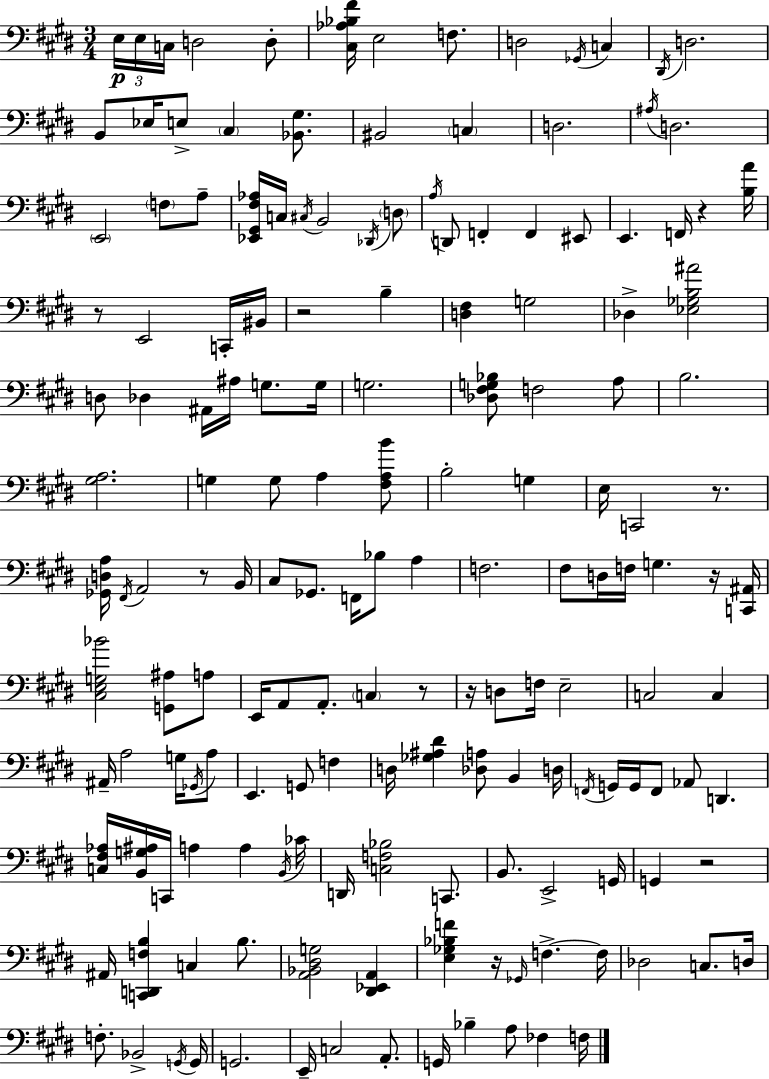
3(E3/s E3/s C3/s) D3/h D3/e [C#3,Ab3,Bb3,F#4]/s E3/h F3/e. D3/h {Gb2/s} C3/q {D#2/s} D3/h. B2/e Eb3/s E3/e C#3/q [Bb2,G#3]/e. B#2/h C3/q D3/h. {A#3/s} D3/h. E2/h F3/e A3/e [Eb2,G#2,F#3,Ab3]/s C3/s {C#3/s} B2/h {Db2/s} D3/e {A3/s} D2/e F2/q F2/q E#2/e E2/q. F2/s R/q [B3,A4]/s R/e E2/h C2/s B#2/s R/h B3/q [D3,F#3]/q G3/h Db3/q [Eb3,Gb3,B3,A#4]/h D3/e Db3/q A#2/s A#3/s G3/e. G3/s G3/h. [Db3,F#3,G3,Bb3]/e F3/h A3/e B3/h. [G#3,A3]/h. G3/q G3/e A3/q [F#3,A3,B4]/e B3/h G3/q E3/s C2/h R/e. [Gb2,D3,A3]/s {F#2/s} A2/h R/e B2/s C#3/e Gb2/e. F2/s Bb3/e A3/q F3/h. F#3/e D3/s F3/s G3/q. R/s [C2,A#2]/s [C#3,E3,G3,Bb4]/h [G2,A#3]/e A3/e E2/s A2/e A2/e. C3/q R/e R/s D3/e F3/s E3/h C3/h C3/q A#2/s A3/h G3/s {Gb2/s} A3/e E2/q. G2/e F3/q D3/s [Gb3,A#3,D#4]/q [Db3,A3]/e B2/q D3/s {F2/s} G2/s G2/s F2/e Ab2/e D2/q. [C3,F#3,Ab3]/s [B2,G3,A#3]/s C2/s A3/q A3/q {B2/s} Cb4/s D2/s [C3,F3,Bb3]/h C2/e. B2/e. E2/h G2/s G2/q R/h A#2/s [C2,D2,F3,B3]/q C3/q B3/e. [A2,Bb2,D#3,G3]/h [D#2,Eb2,A2]/q [E3,Gb3,Bb3,F4]/q R/s {Gb2/s} F3/q. F3/s Db3/h C3/e. D3/s F3/e. Bb2/h {G2/s} G2/s G2/h. E2/s C3/h A2/e. G2/s Bb3/q A3/e Fb3/q F3/s